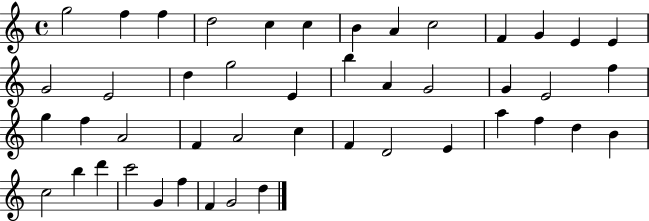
X:1
T:
M:C
L:1/8
K:C
g4 f2 f2 | d4 c2 c2 | B2 A2 c4 | F2 G2 E2 E2 |
G4 E4 | d2 g4 E2 | b2 A2 G4 | G2 E4 f2 |
g2 f2 A4 | F2 A4 c2 | F2 D4 E2 | a2 f2 d2 B2 |
c4 b2 d'2 | c'4 G2 f2 | F2 G4 d2 |]